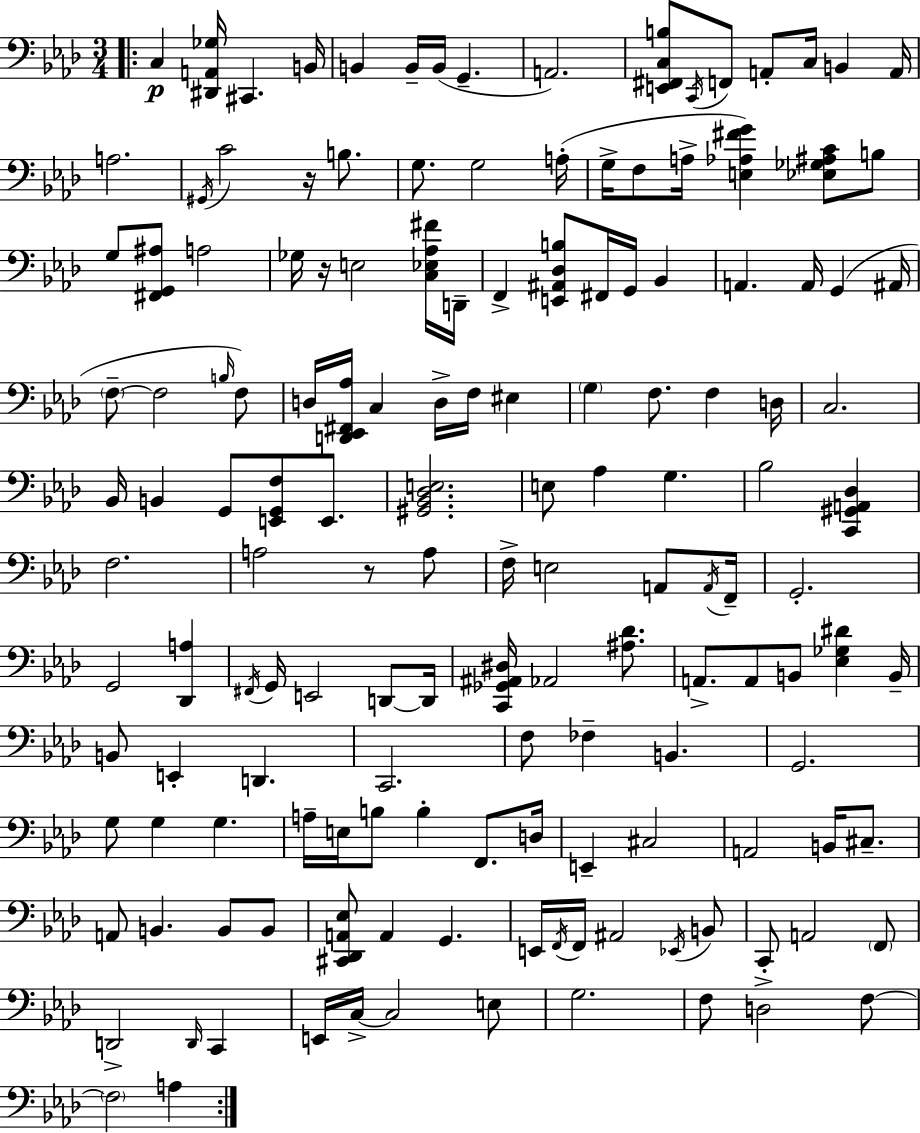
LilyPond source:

{
  \clef bass
  \numericTimeSignature
  \time 3/4
  \key f \minor
  \repeat volta 2 { \bar ".|:" c4\p <dis, a, ges>16 cis,4. b,16 | b,4 b,16-- b,16( g,4.-- | a,2.) | <e, fis, c b>8 \acciaccatura { c,16 } f,8 a,8-. c16 b,4 a,16 | \break a2. | \acciaccatura { gis,16 } c'2 r16 b8. | g8. g2 a16-.( | g16-> f8 a16-> <e aes fis' g'>4) <ees ges ais c'>8 b8 | \break g8 <fis, g, ais>8 a2 | ges16 r16 e2 <c ees aes fis'>16 d,16-- | f,4-> <e, ais, des b>8 fis,16 g,16 bes,4 | a,4. a,16 g,4( ais,16 | \break \parenthesize f8--~ f2 \grace { b16 } f8) | d16 <d, ees, fis, aes>16 c4 d16-> f16 eis4 | \parenthesize g4 f8. f4 d16 | c2. | \break bes,16 b,4 g,8 <e, g, f>8 e,8. | <gis, bes, des e>2. | e8 aes4 g4. | bes2 <c, gis, a, des>4 | \break f2. | a2 r8 a8 | f16-> e2 a,8 \acciaccatura { a,16 } f,16-- | g,2.-. | \break g,2 <des, a>4 | \acciaccatura { fis,16 } g,16 e,2 d,8~ d,16 | <c, ges, ais, dis>16 aes,2 <ais des'>8. | a,8.-> a,8 b,8 <ees ges dis'>4 b,16-- | \break b,8 e,4-. d,4. | c,2. | f8 fes4-- b,4. | g,2. | \break g8 g4 g4. | a16-- e16 b8 b4-. f,8. d16 | e,4-- cis2 | a,2 b,16 cis8.-- | \break a,8 b,4. b,8 b,8 | <cis, des, a, ees>8 a,4 g,4. | e,16 \acciaccatura { f,16 } f,16 ais,2 \acciaccatura { ees,16 } b,8 | c,8-. a,2 \parenthesize f,8 | \break d,2-> \grace { d,16 } c,4 | e,16 c16->~ c2 e8 | g2. | f8 d2-> f8~ | \break \parenthesize f2 a4 | }
}